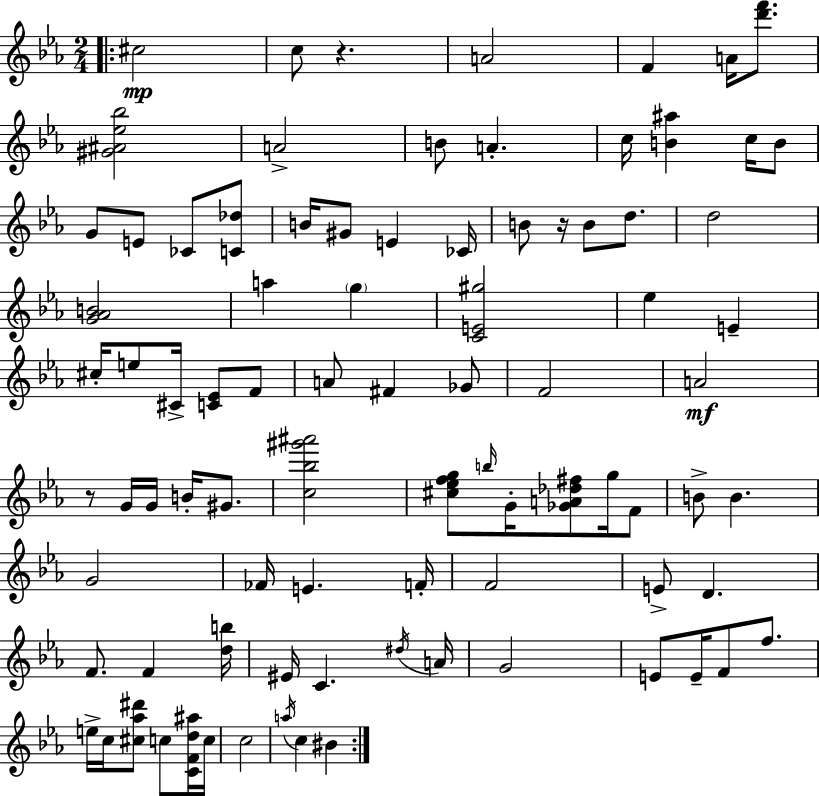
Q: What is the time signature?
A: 2/4